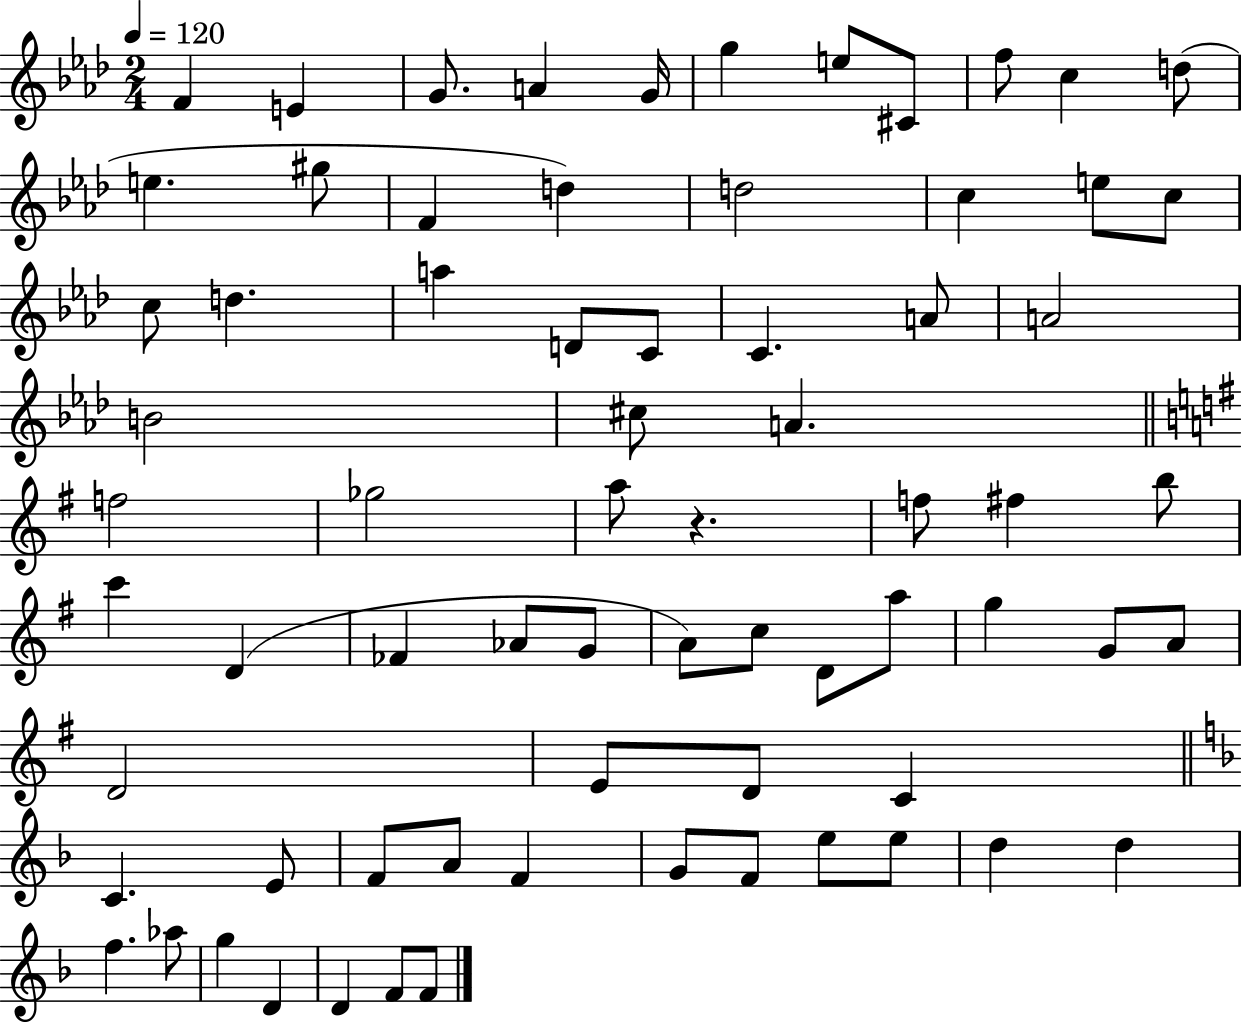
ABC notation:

X:1
T:
M:2/4
L:1/8
Q:1/4=120
K:Ab
F2 =E2 | G3/2 =A2 G/2 | g2 =e ^C | f c2 (=d |
=e3 ^g | F2 =d2) | =d4 | c2 =e c |
c =d3 | =a2 =D C | C3 =A | =A4 |
=B4 | ^c =A3 ||
K:G
=f4 | _g4 | a z3 | =f ^f2 b |
c'2 (D2 | _F2 _A G | A) c D a | g2 G A |
D4 | E D C2 ||
K:F
C3 E | F A F2 | G F e e | d2 d2 |
f3 _a | g2 D2 | D2 F F |]